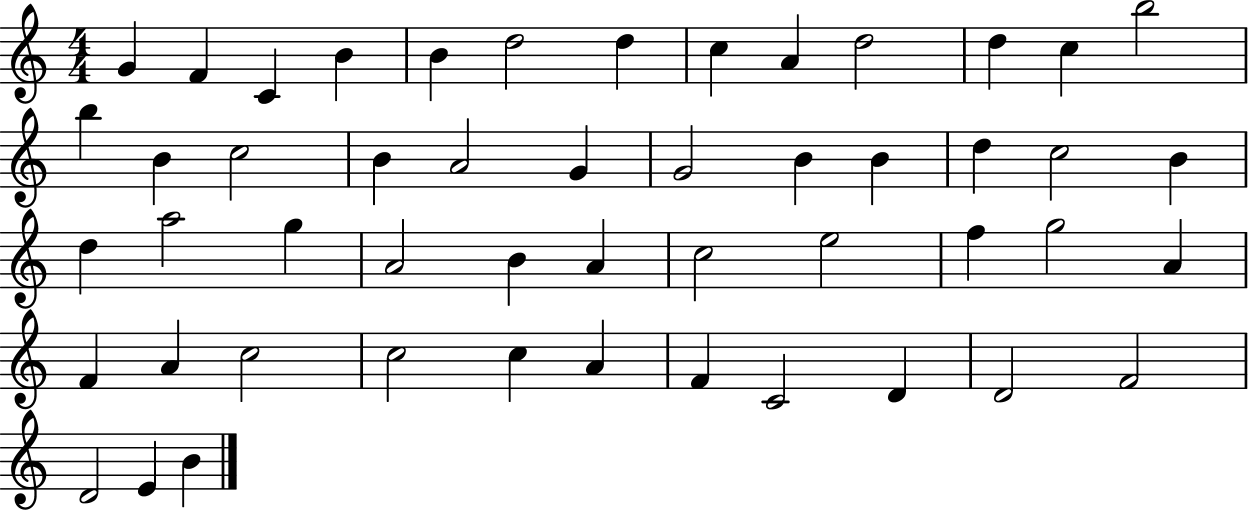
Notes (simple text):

G4/q F4/q C4/q B4/q B4/q D5/h D5/q C5/q A4/q D5/h D5/q C5/q B5/h B5/q B4/q C5/h B4/q A4/h G4/q G4/h B4/q B4/q D5/q C5/h B4/q D5/q A5/h G5/q A4/h B4/q A4/q C5/h E5/h F5/q G5/h A4/q F4/q A4/q C5/h C5/h C5/q A4/q F4/q C4/h D4/q D4/h F4/h D4/h E4/q B4/q